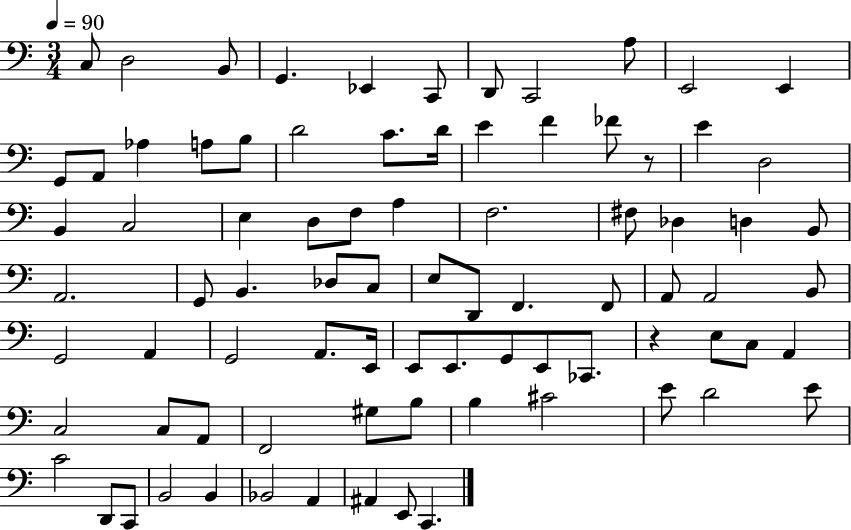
X:1
T:
M:3/4
L:1/8
Q:1/4=90
K:C clef=bass
C, D,4 B,, | G,,3 _E,,2 C,, | D,, C,,4 A, | E,,4 E,,2 |
G,, A,, _A,2 =A, B, | D4 C3/2 D/2 | E2 F2 _F z | E2 D,4 |
B,,2 C,4 | E,2 D, F, A,2 | F,6 | ^F, _D,2 =D,2 B,, |
A,,6 | G,, B,,3 _D, C, | E, D,, F,,3 F,, | A,, A,,4 B,, |
G,,4 A,,2 | G,,4 A,,3/2 E,,/2 | E,, E,,3/2 G,, E,, _C,,3/2 | z2 E, C, A,,2 |
C,4 C, A,, | F,,4 ^G, B, | B,2 ^C4 | E D4 E |
C4 D,, C,, | B,,4 B,,2 | _B,,4 A,,2 | ^A,,2 E,, C,,3 |]